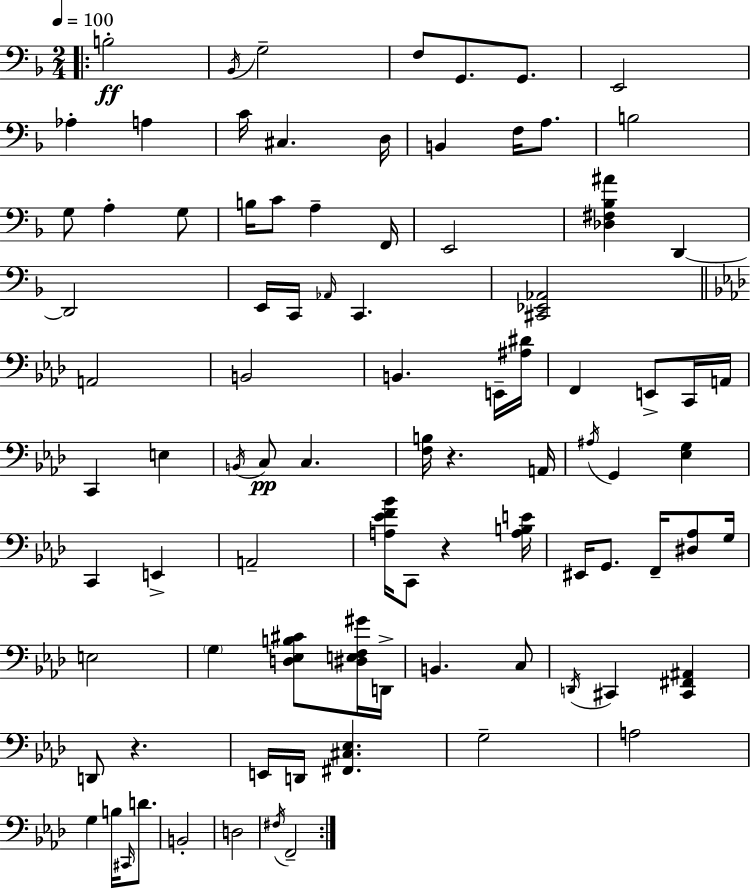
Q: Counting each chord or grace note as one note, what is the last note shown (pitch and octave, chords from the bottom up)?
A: F2